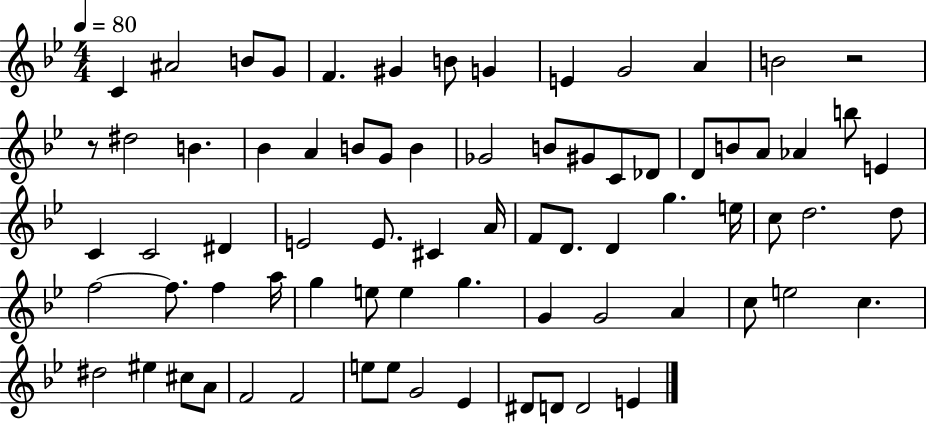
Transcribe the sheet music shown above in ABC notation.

X:1
T:
M:4/4
L:1/8
Q:1/4=80
K:Bb
C2 ^A4 =B G | F3 ^G2 =B =G2 | =E2 G4 A2 | =B4 z4 |
z ^d4 =B3 | B2 A2 =B G =B2 | _G4 =B ^G C _D | D =B A _A2 =b =E2 |
C2 C4 ^D2 | =E4 =E3/2 ^C2 A/2 | F D3/2 D2 g3 =e/2 | c d6 d |
f4- f3/2 f2 a/2 | g2 =e =e2 g3 | G2 G4 A2 | c =e4 c3 |
^d4 ^e2 ^c A | F4 F4 | =e =e G4 _E2 | ^D =D =D4 =E2 |]